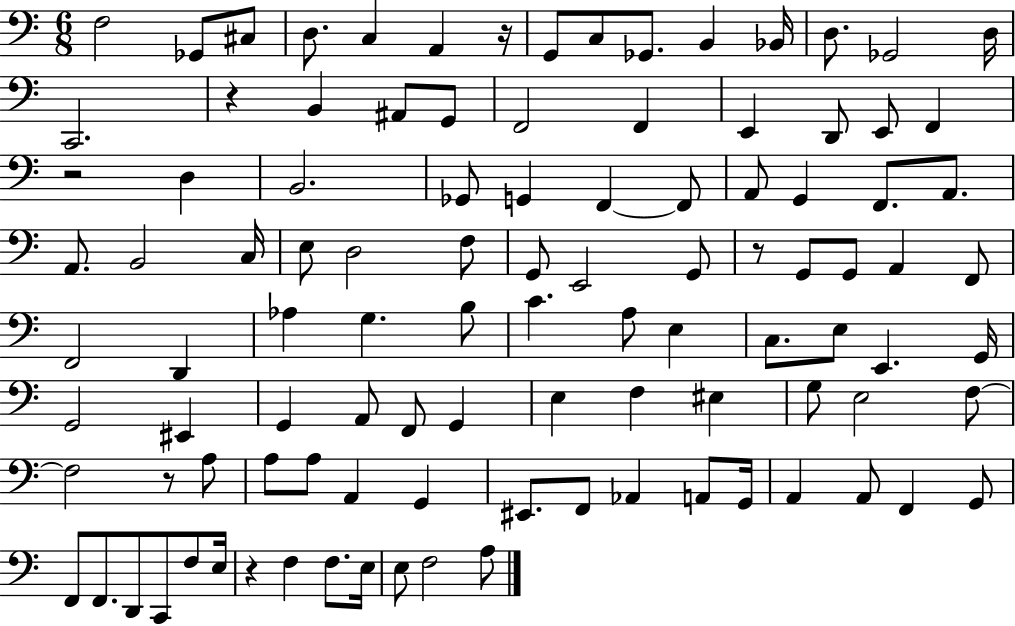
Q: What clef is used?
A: bass